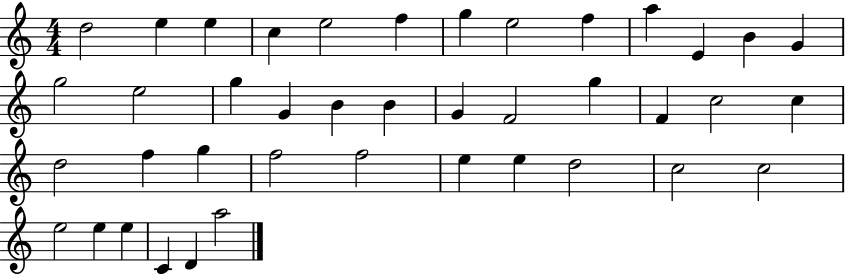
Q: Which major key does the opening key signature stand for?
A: C major